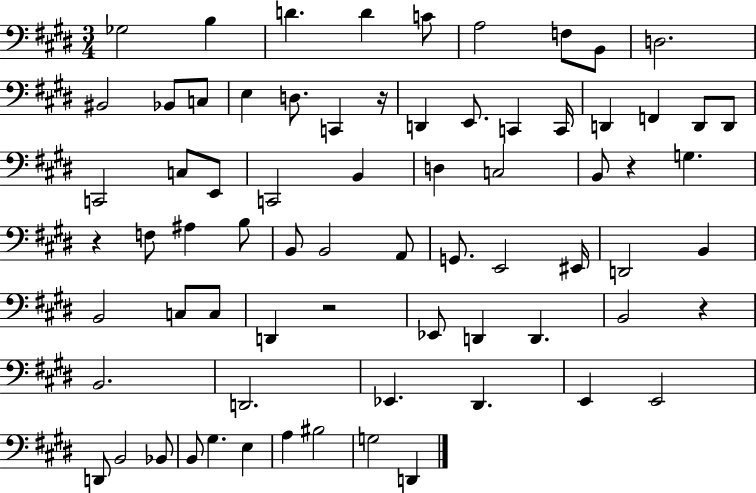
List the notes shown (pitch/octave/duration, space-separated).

Gb3/h B3/q D4/q. D4/q C4/e A3/h F3/e B2/e D3/h. B#2/h Bb2/e C3/e E3/q D3/e. C2/q R/s D2/q E2/e. C2/q C2/s D2/q F2/q D2/e D2/e C2/h C3/e E2/e C2/h B2/q D3/q C3/h B2/e R/q G3/q. R/q F3/e A#3/q B3/e B2/e B2/h A2/e G2/e. E2/h E#2/s D2/h B2/q B2/h C3/e C3/e D2/q R/h Eb2/e D2/q D2/q. B2/h R/q B2/h. D2/h. Eb2/q. D#2/q. E2/q E2/h D2/e B2/h Bb2/e B2/e G#3/q. E3/q A3/q B#3/h G3/h D2/q